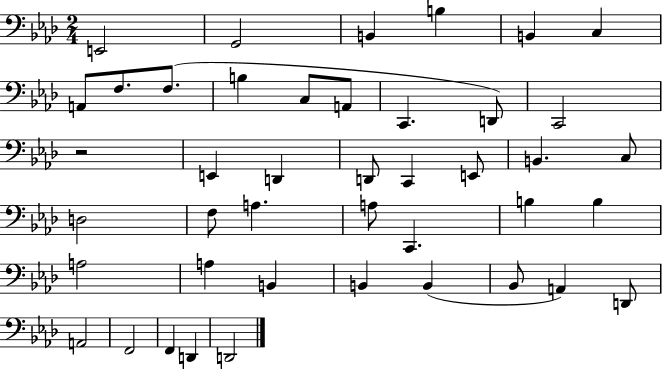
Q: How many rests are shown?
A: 1